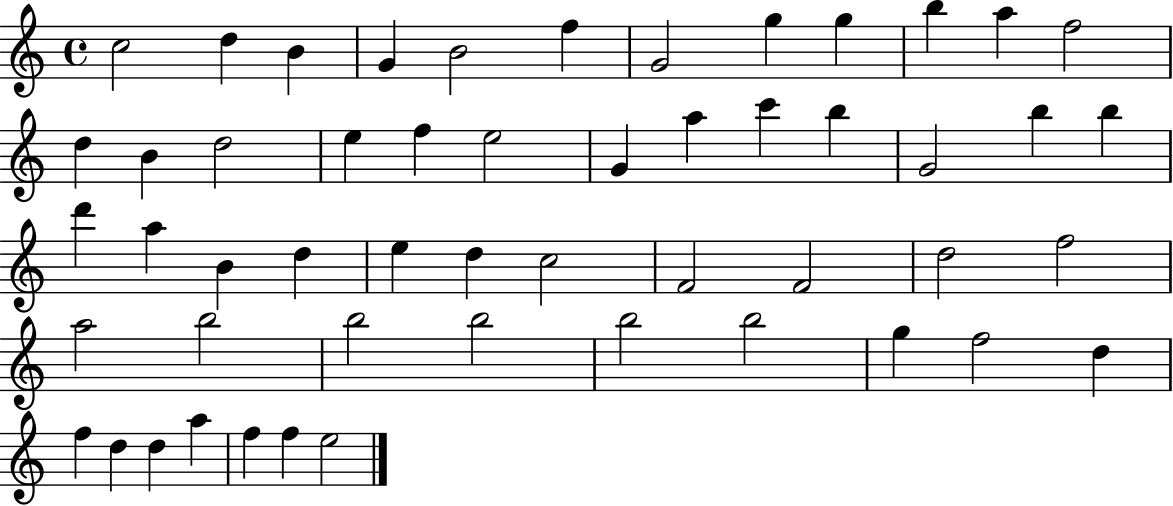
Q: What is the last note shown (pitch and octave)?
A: E5